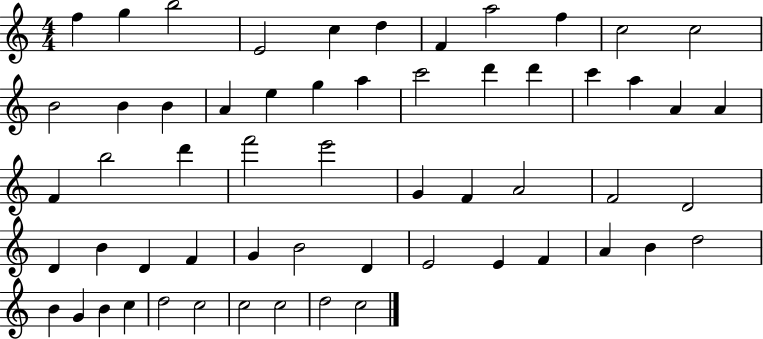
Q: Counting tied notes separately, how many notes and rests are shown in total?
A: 58